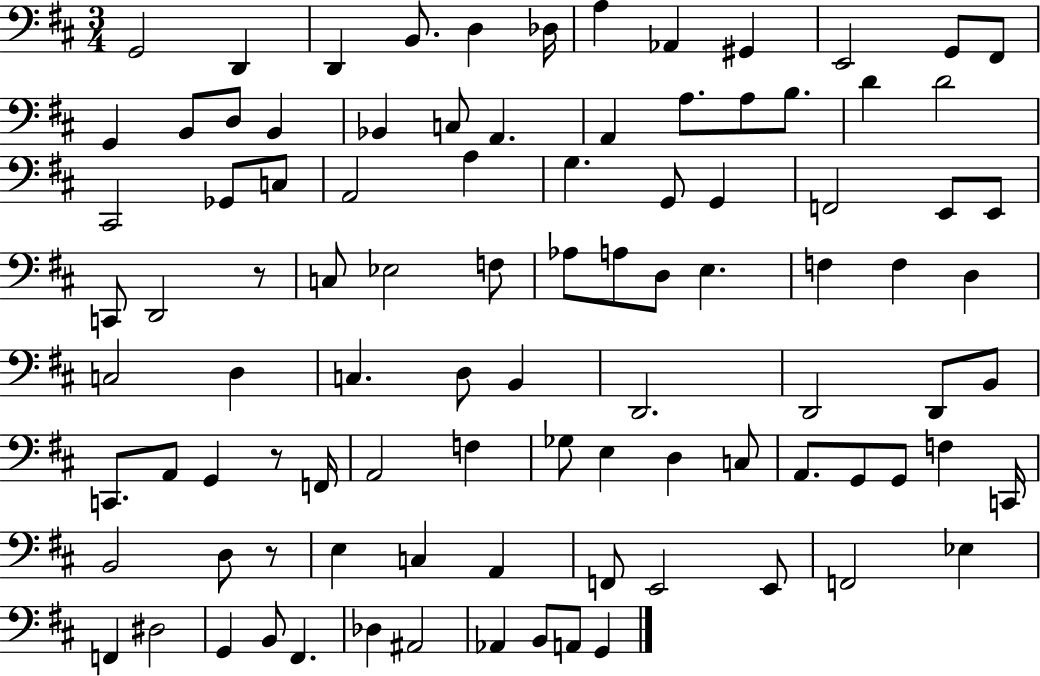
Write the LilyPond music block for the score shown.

{
  \clef bass
  \numericTimeSignature
  \time 3/4
  \key d \major
  g,2 d,4 | d,4 b,8. d4 des16 | a4 aes,4 gis,4 | e,2 g,8 fis,8 | \break g,4 b,8 d8 b,4 | bes,4 c8 a,4. | a,4 a8. a8 b8. | d'4 d'2 | \break cis,2 ges,8 c8 | a,2 a4 | g4. g,8 g,4 | f,2 e,8 e,8 | \break c,8 d,2 r8 | c8 ees2 f8 | aes8 a8 d8 e4. | f4 f4 d4 | \break c2 d4 | c4. d8 b,4 | d,2. | d,2 d,8 b,8 | \break c,8. a,8 g,4 r8 f,16 | a,2 f4 | ges8 e4 d4 c8 | a,8. g,8 g,8 f4 c,16 | \break b,2 d8 r8 | e4 c4 a,4 | f,8 e,2 e,8 | f,2 ees4 | \break f,4 dis2 | g,4 b,8 fis,4. | des4 ais,2 | aes,4 b,8 a,8 g,4 | \break \bar "|."
}